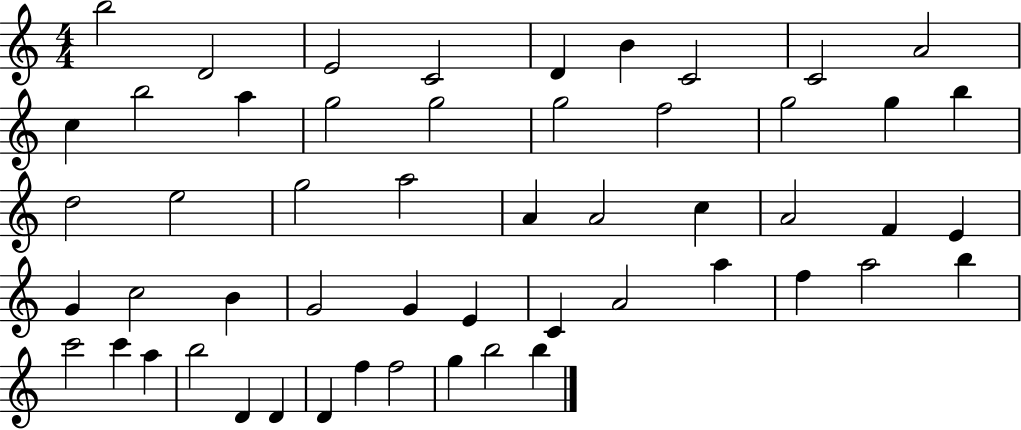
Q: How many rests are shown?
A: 0